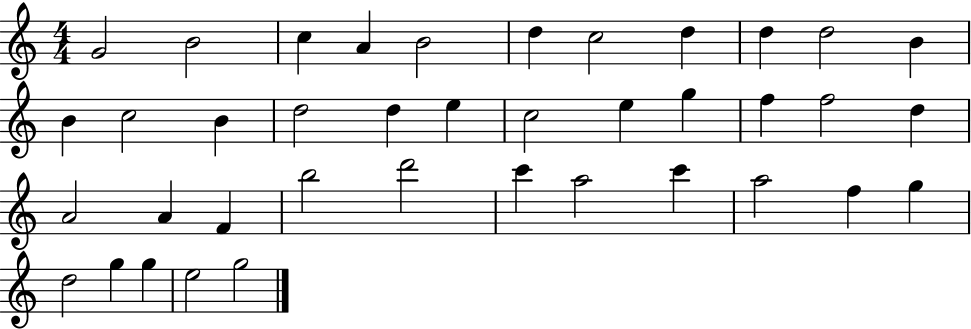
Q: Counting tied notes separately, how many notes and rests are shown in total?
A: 39